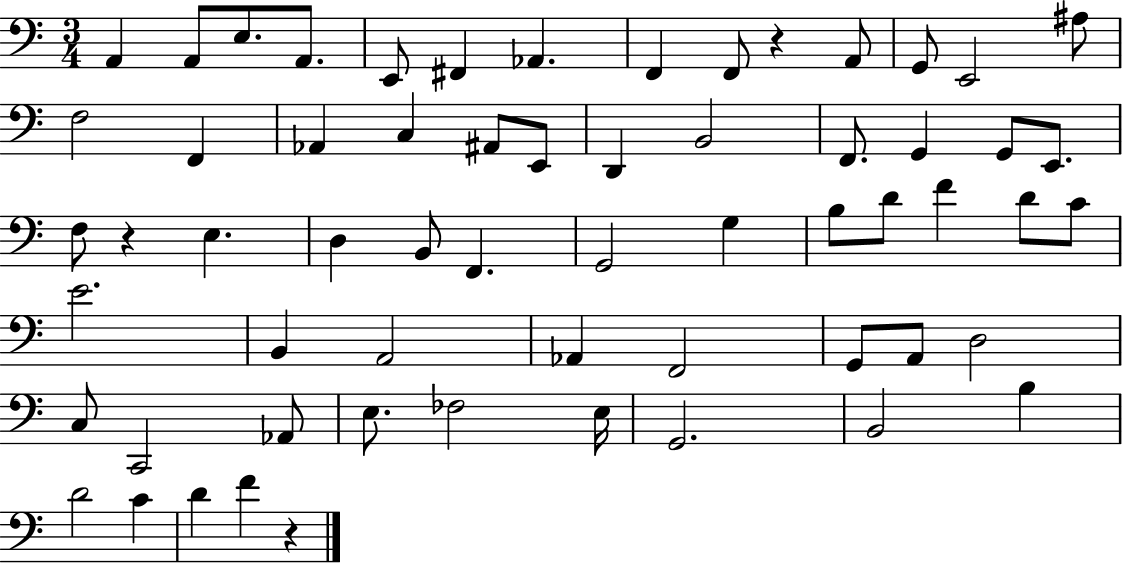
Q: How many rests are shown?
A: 3